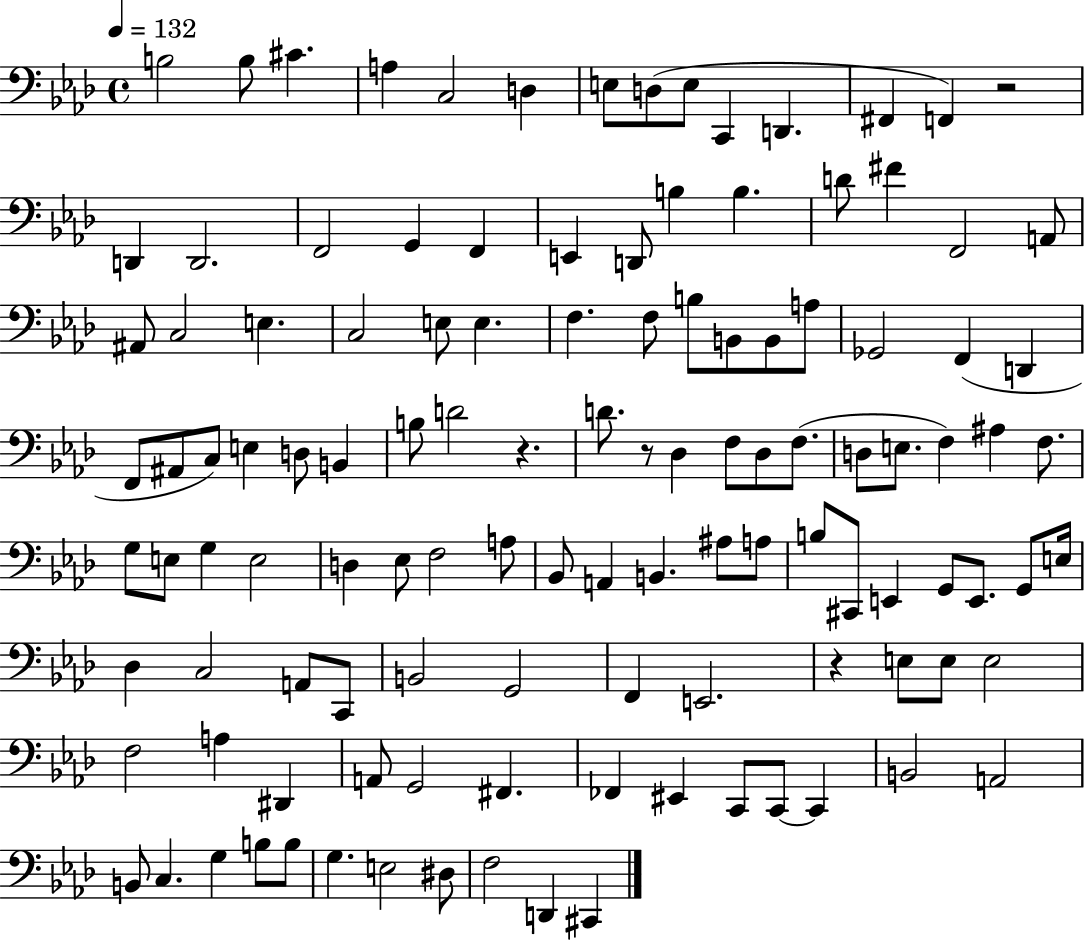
X:1
T:
M:C
L:1/8
Q:1/4=132
K:Ab clef=bass
=B,4 =B, ^C3 | =A,2 C,4 =D,2 | =E, (=D, =E, C,,2 =D,,3 | ^F,,2 =F,,2) z4 |
=D,,2 =D,,6 | F,,4 G,,2 F,,2 | =E,,2 =D,, =B,2 =B,3 | =D ^F2 =F,,4 =A,, |
^A,, C,4 =E,3 | C,4 =E, =E,3 | F,3 F, =B, =B,, =B,, =A, | _G,,4 (F,,2 =D,,2 |
F,, ^A,, C,) =E,2 =D, =B,,2 | =B, =D4 z3 | =D3/2 z _D,2 F, _D, (F,3/2 | =D, =E,3/2 F,2) ^A,2 F,3/2 |
G, =E, G,2 =E,4 | =D,2 E, F,4 =A, | B,, =A,,2 =B,,3 ^A, =A, | =B, ^C,, =E,,2 G,, =E,,3/2 G,, =E,/2 |
D,2 C,4 =A,, C,, | =B,,4 G,,4 | F,,2 =E,,6 | z2 =E, =E, =E,4 |
F,4 =A,2 ^D,,2 | =A,, G,,4 ^F,,3 | _F,,2 ^E,,2 C,, C,,- C,,2 | =B,,4 =A,,4 |
=B,, C,3 G,2 =B, =B, | G,3 =E,4 ^D, | F,4 =D,,2 ^C,,2 |]